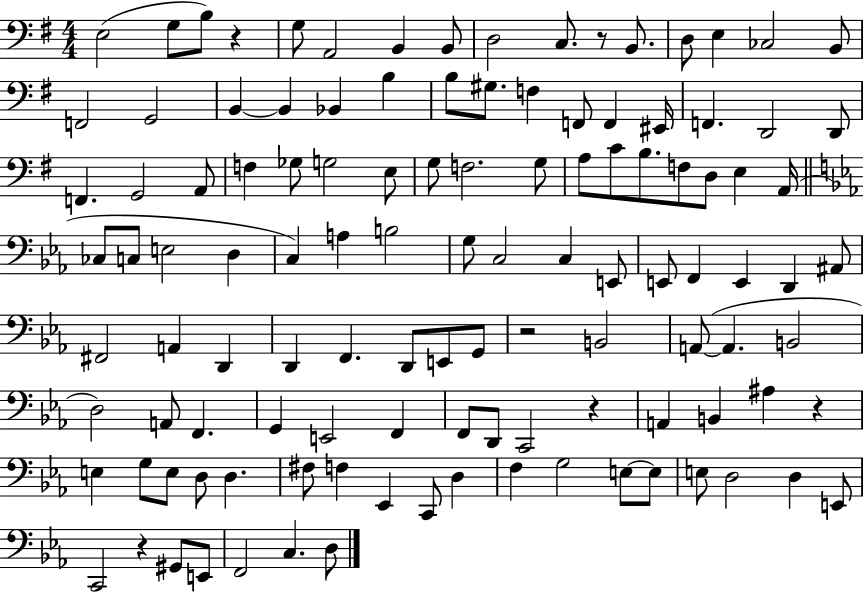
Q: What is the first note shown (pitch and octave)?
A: E3